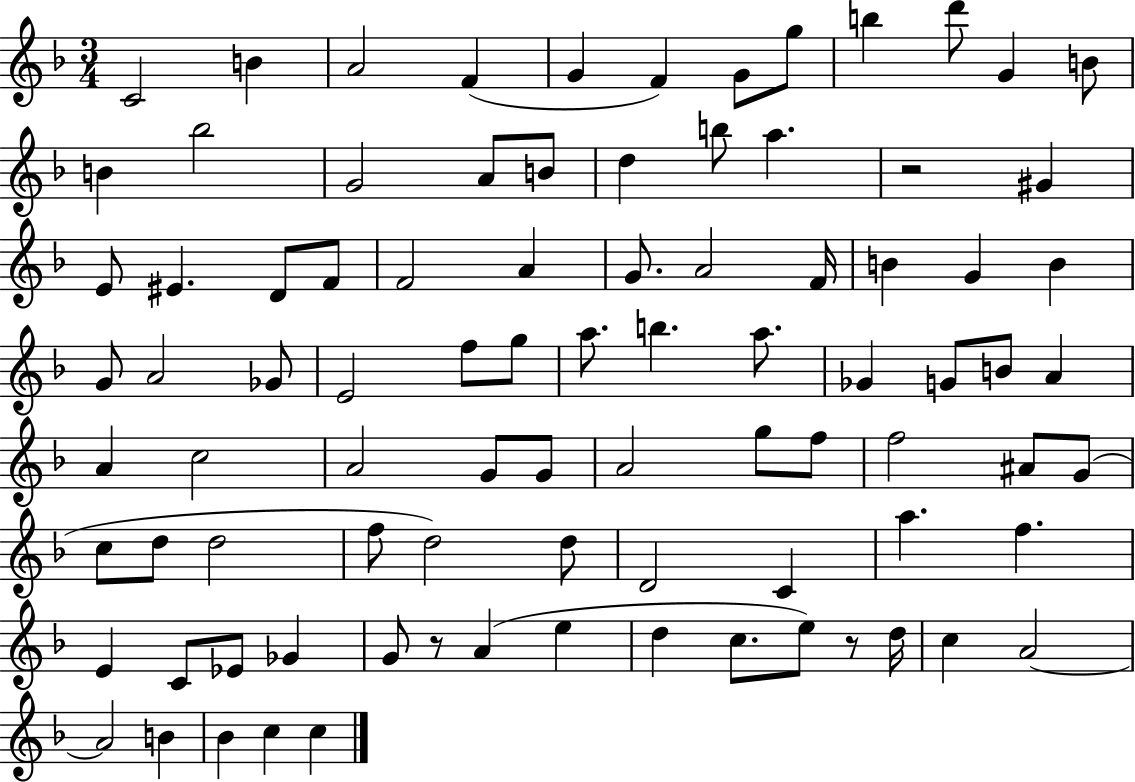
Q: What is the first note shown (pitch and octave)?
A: C4